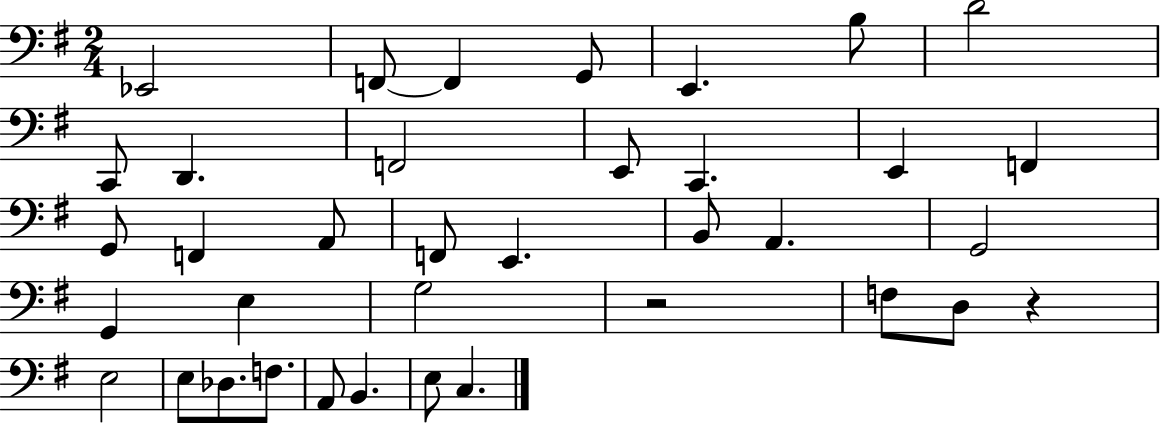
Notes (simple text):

Eb2/h F2/e F2/q G2/e E2/q. B3/e D4/h C2/e D2/q. F2/h E2/e C2/q. E2/q F2/q G2/e F2/q A2/e F2/e E2/q. B2/e A2/q. G2/h G2/q E3/q G3/h R/h F3/e D3/e R/q E3/h E3/e Db3/e. F3/e. A2/e B2/q. E3/e C3/q.